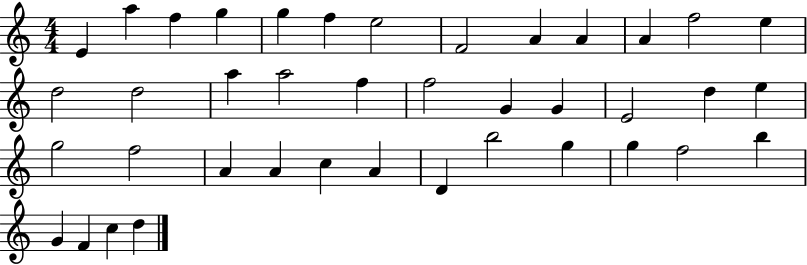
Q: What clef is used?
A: treble